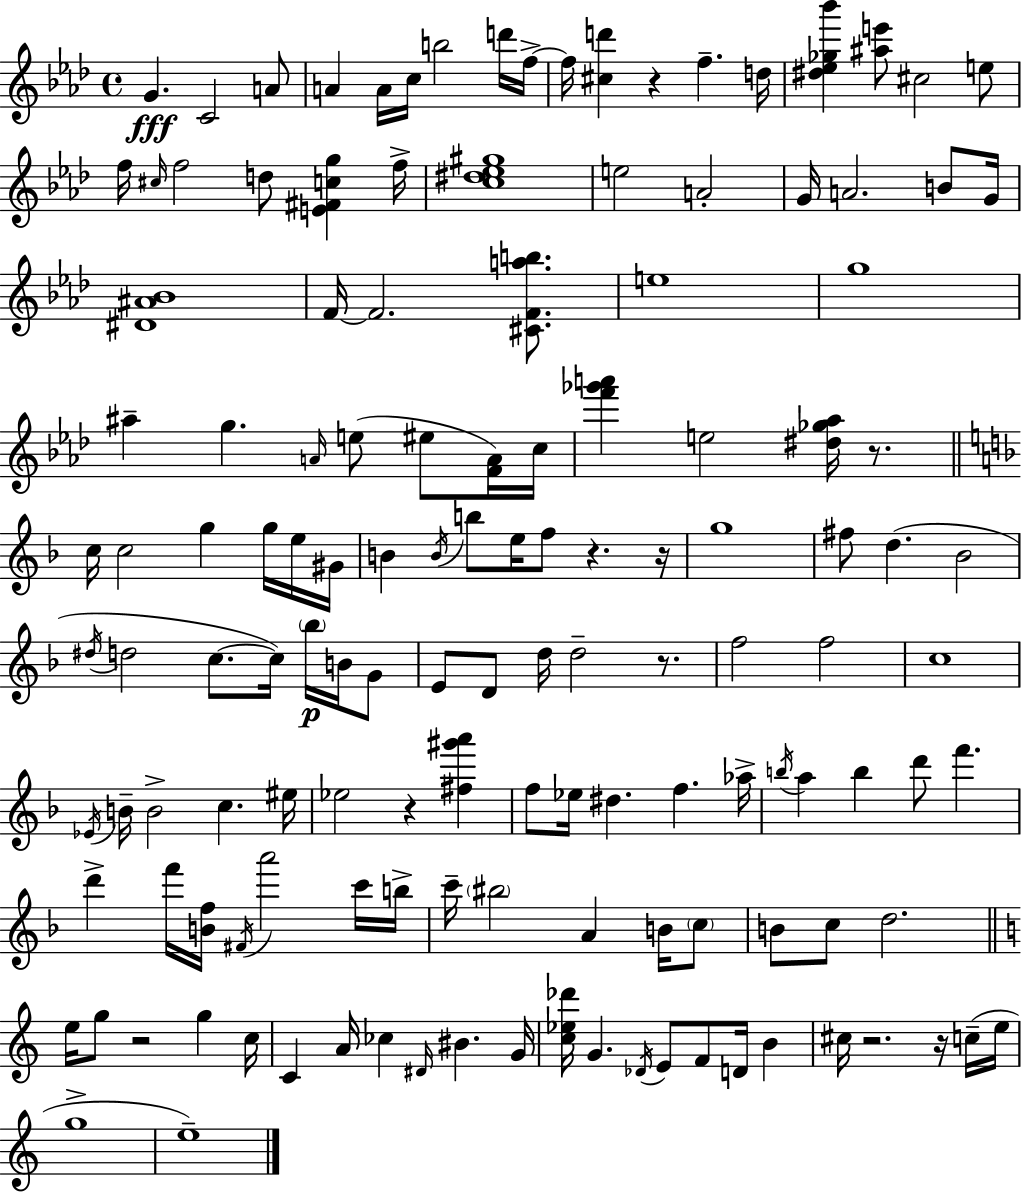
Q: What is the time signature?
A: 4/4